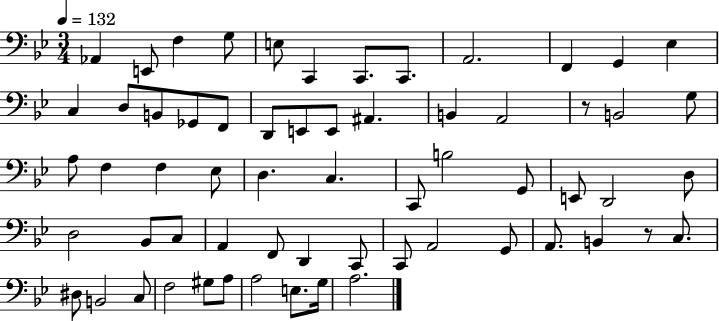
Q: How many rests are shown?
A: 2